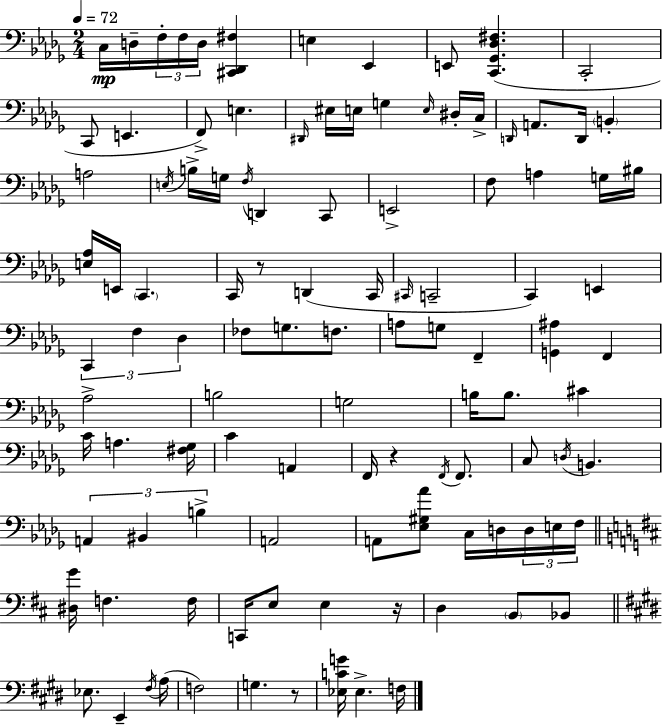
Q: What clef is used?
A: bass